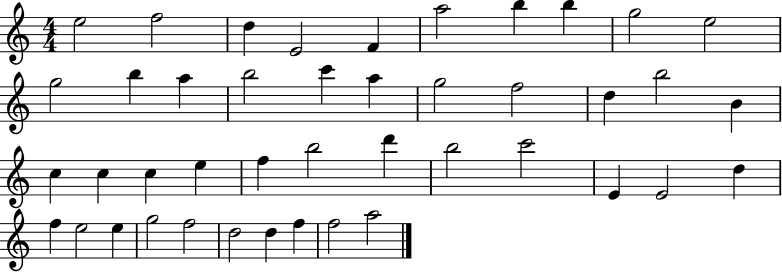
{
  \clef treble
  \numericTimeSignature
  \time 4/4
  \key c \major
  e''2 f''2 | d''4 e'2 f'4 | a''2 b''4 b''4 | g''2 e''2 | \break g''2 b''4 a''4 | b''2 c'''4 a''4 | g''2 f''2 | d''4 b''2 b'4 | \break c''4 c''4 c''4 e''4 | f''4 b''2 d'''4 | b''2 c'''2 | e'4 e'2 d''4 | \break f''4 e''2 e''4 | g''2 f''2 | d''2 d''4 f''4 | f''2 a''2 | \break \bar "|."
}